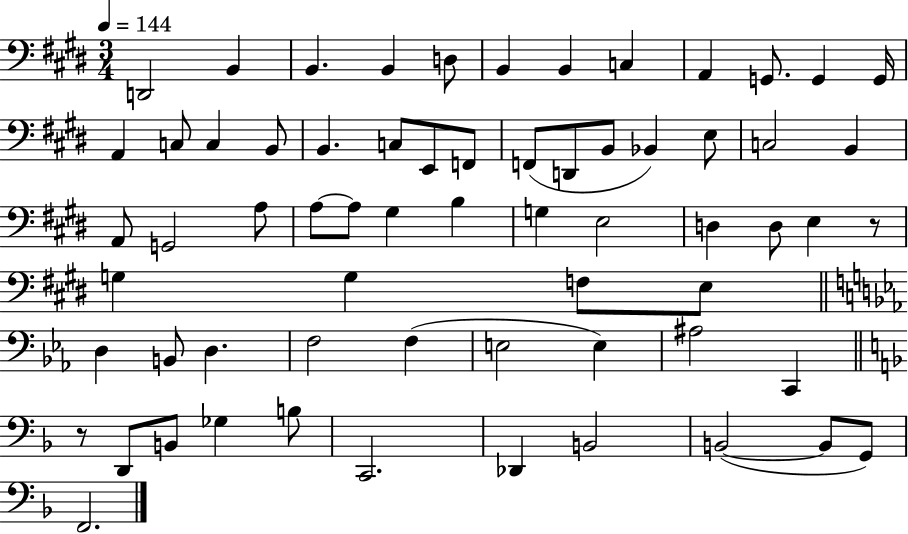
D2/h B2/q B2/q. B2/q D3/e B2/q B2/q C3/q A2/q G2/e. G2/q G2/s A2/q C3/e C3/q B2/e B2/q. C3/e E2/e F2/e F2/e D2/e B2/e Bb2/q E3/e C3/h B2/q A2/e G2/h A3/e A3/e A3/e G#3/q B3/q G3/q E3/h D3/q D3/e E3/q R/e G3/q G3/q F3/e E3/e D3/q B2/e D3/q. F3/h F3/q E3/h E3/q A#3/h C2/q R/e D2/e B2/e Gb3/q B3/e C2/h. Db2/q B2/h B2/h B2/e G2/e F2/h.